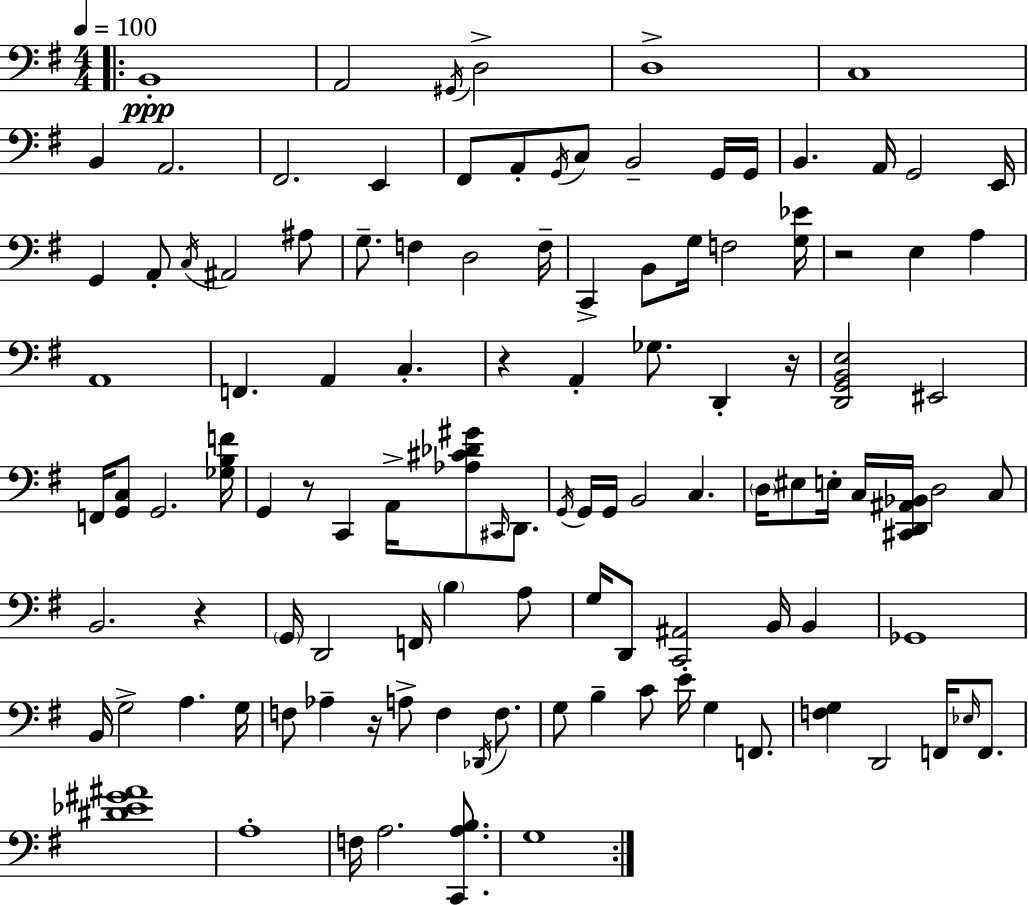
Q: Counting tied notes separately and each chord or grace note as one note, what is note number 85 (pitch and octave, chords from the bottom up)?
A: F3